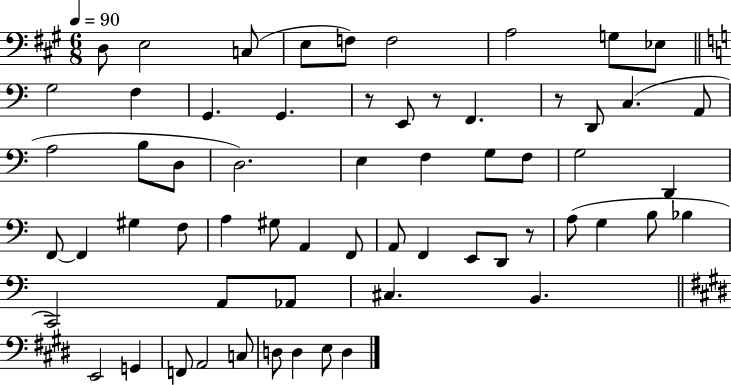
{
  \clef bass
  \numericTimeSignature
  \time 6/8
  \key a \major
  \tempo 4 = 90
  d8 e2 c8( | e8 f8) f2 | a2 g8 ees8 | \bar "||" \break \key a \minor g2 f4 | g,4. g,4. | r8 e,8 r8 f,4. | r8 d,8 c4.( a,8 | \break a2 b8 d8 | d2.) | e4 f4 g8 f8 | g2 d,4 | \break f,8~ f,4 gis4 f8 | a4 gis8 a,4 f,8 | a,8 f,4 e,8 d,8 r8 | a8( g4 b8 bes4 | \break c,2) a,8 aes,8 | cis4. b,4. | \bar "||" \break \key e \major e,2 g,4 | f,8 a,2 c8 | d8 d4 e8 d4 | \bar "|."
}